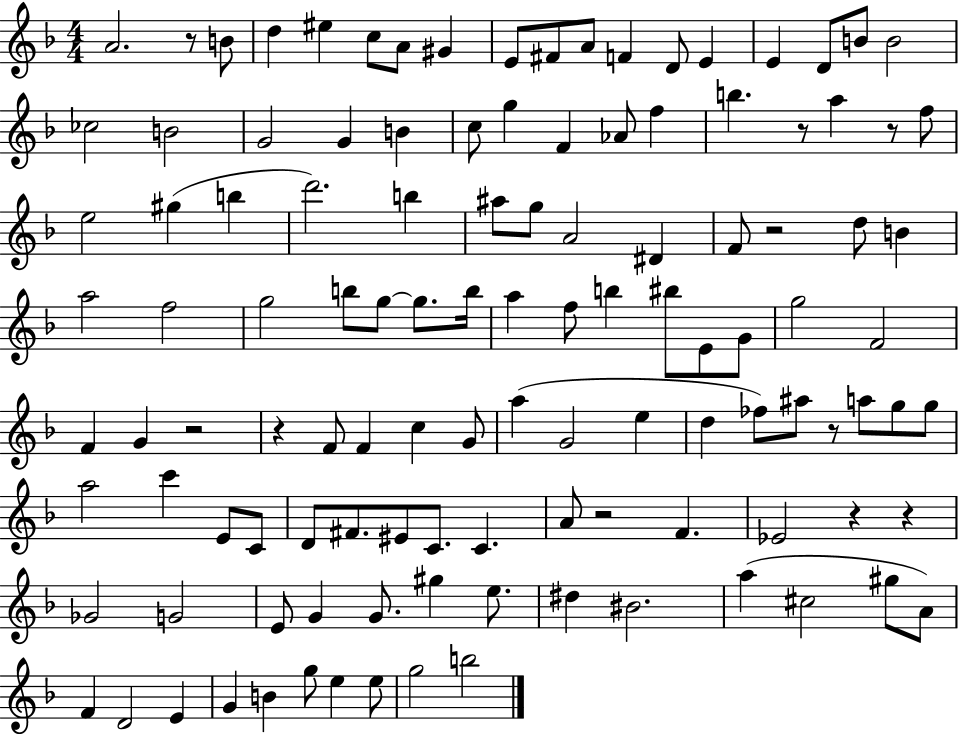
{
  \clef treble
  \numericTimeSignature
  \time 4/4
  \key f \major
  a'2. r8 b'8 | d''4 eis''4 c''8 a'8 gis'4 | e'8 fis'8 a'8 f'4 d'8 e'4 | e'4 d'8 b'8 b'2 | \break ces''2 b'2 | g'2 g'4 b'4 | c''8 g''4 f'4 aes'8 f''4 | b''4. r8 a''4 r8 f''8 | \break e''2 gis''4( b''4 | d'''2.) b''4 | ais''8 g''8 a'2 dis'4 | f'8 r2 d''8 b'4 | \break a''2 f''2 | g''2 b''8 g''8~ g''8. b''16 | a''4 f''8 b''4 bis''8 e'8 g'8 | g''2 f'2 | \break f'4 g'4 r2 | r4 f'8 f'4 c''4 g'8 | a''4( g'2 e''4 | d''4 fes''8) ais''8 r8 a''8 g''8 g''8 | \break a''2 c'''4 e'8 c'8 | d'8 fis'8. eis'8 c'8. c'4. | a'8 r2 f'4. | ees'2 r4 r4 | \break ges'2 g'2 | e'8 g'4 g'8. gis''4 e''8. | dis''4 bis'2. | a''4( cis''2 gis''8 a'8) | \break f'4 d'2 e'4 | g'4 b'4 g''8 e''4 e''8 | g''2 b''2 | \bar "|."
}